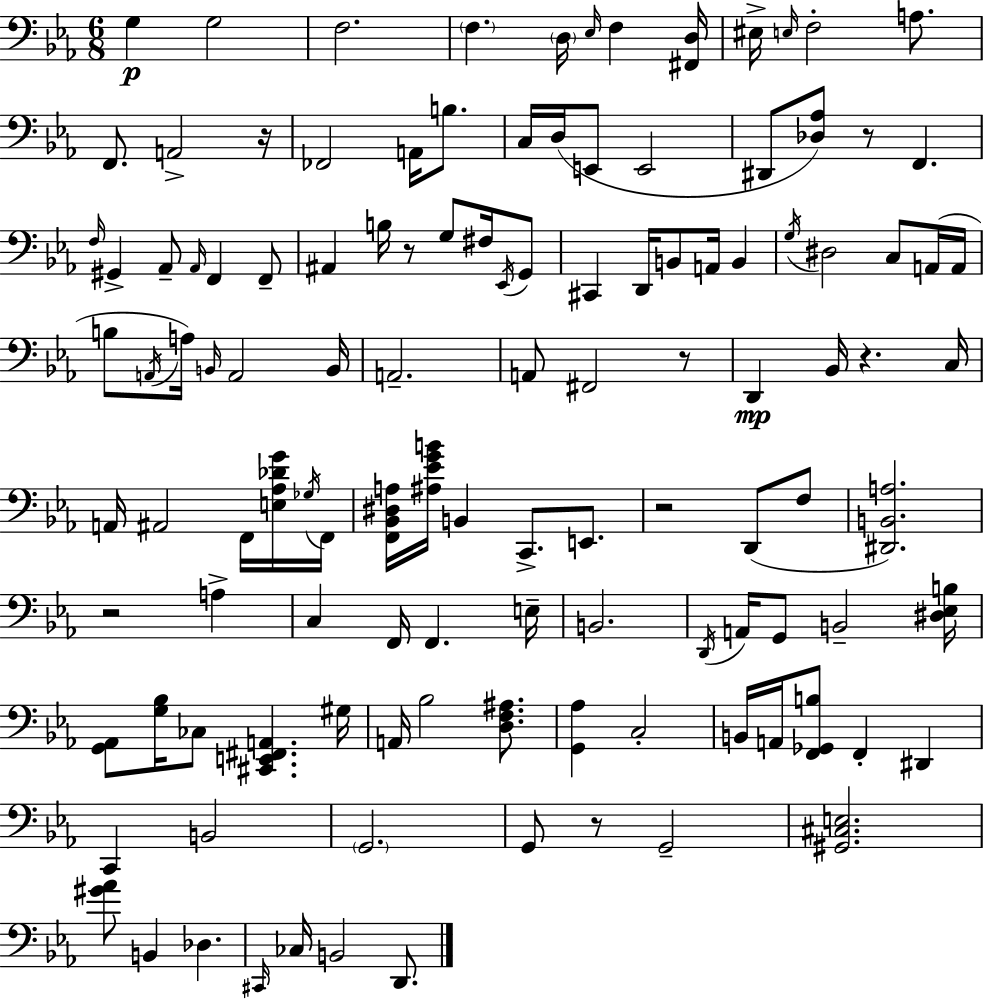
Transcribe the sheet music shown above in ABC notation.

X:1
T:
M:6/8
L:1/8
K:Cm clef=bass
!p!G,2 G,4 | F,6 | F,3 D,/2 {E,/2} F,2 [^F,,D,]/2 | !accent!^E,/2 {=E,/2} .F,4 =A,3/2 |
F,,3/2 !accent!=A,,4 z/2 | _F,,4 =A,,/2 =B,3/2 | C,/2 (D,/2 =E,, =E,,4 | ^D,, [_D,A,]) z F,,3 |
{F,/2} !accent!^G,,2 !tenuto!A,, {A,,/2} F,,2 !tenuto!F,, | ^A,,2 =B,/2 z G, ^F,/2 {/E,,/2} G,, | ^C,,2 D,,/2 =B,, =A,,/2 =B,,2 | {/G,/2} ^D,4 C, (=A,,/2 =A,,/2 |
=B, {/=A,,/2} =A,/2) {=B,,/2} =A,,4 =B,,/2 | !tenuto!=A,,6 | =A,, ^F,,4 z | !mp!D,,2 B,,/2 z3 C,/2 |
=A,,/2 ^A,,4 F,,/2 [=E,_A,_DG]/2 {/_G,/2} F,,/2 | [F,,B,,^D,=A,]/2 [^A,EG=B]/2 =B,,2 !accent!C,,3/2 =E,,3/2 | z4 (D,, F, | [^D,,=B,,=A,]6) |
z4 !accent!=A,2 | C,2 F,,/2 F,,3 !tenuto!=E,/2 | =B,,6 | {/D,,/2} =A,,/2 G,, !tenuto!=B,,4 [^D,E,=B,]/2 |
[G,,A,,] [G,B,]/2 _C, [^C,,=E,,^F,,=A,,]3 ^G,/2 | =A,,/2 B,4 [D,F,^A,]3/2 | [G,,A,]2 .C,4 | =B,,/2 =A,,/2 [F,,_G,,=B,] .F,,2 ^D,,2 |
C,,2 =B,,4 | G,,6 | G,, z !tenuto!G,,4 | [^G,,^C,=E,]6 |
[^GA] =B,,2 _D,3 | {^C,,/2} _C,/2 =B,,4 D,,3/2 |]